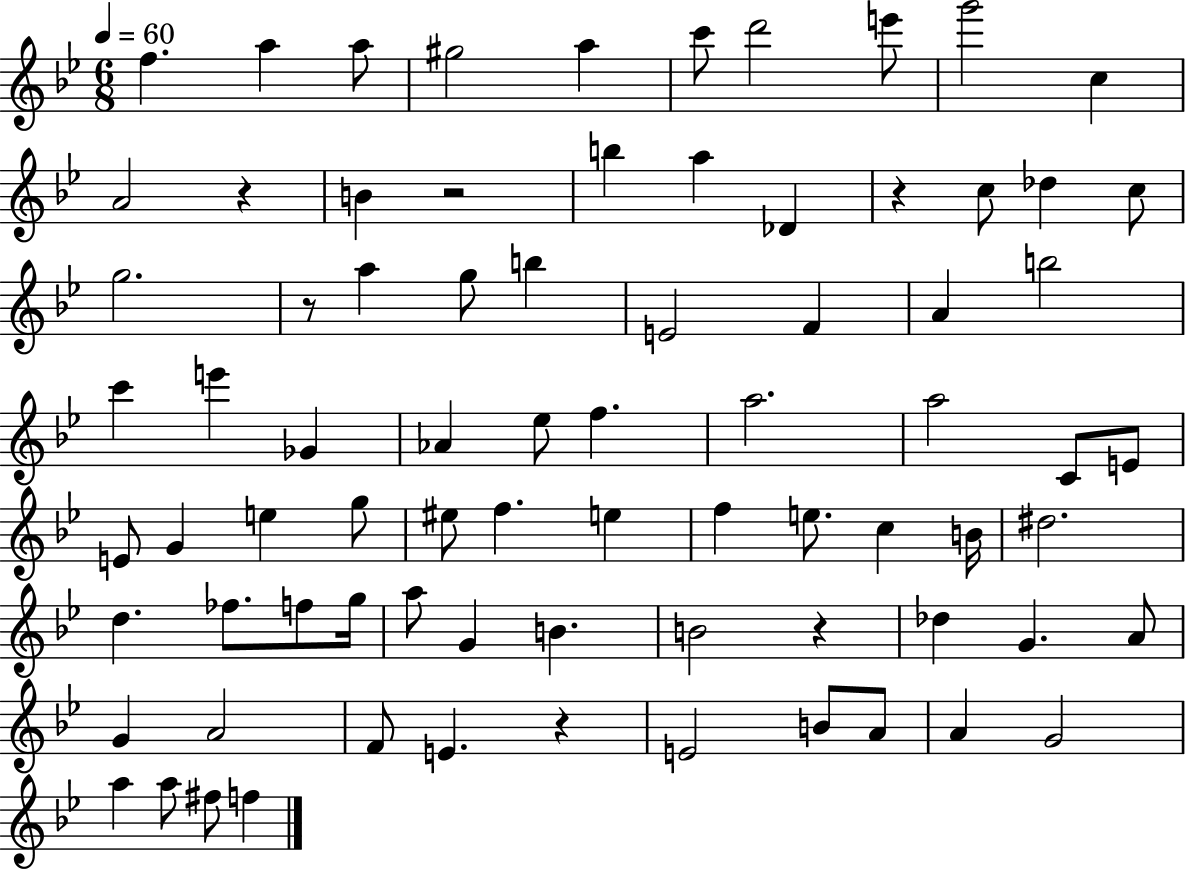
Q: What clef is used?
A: treble